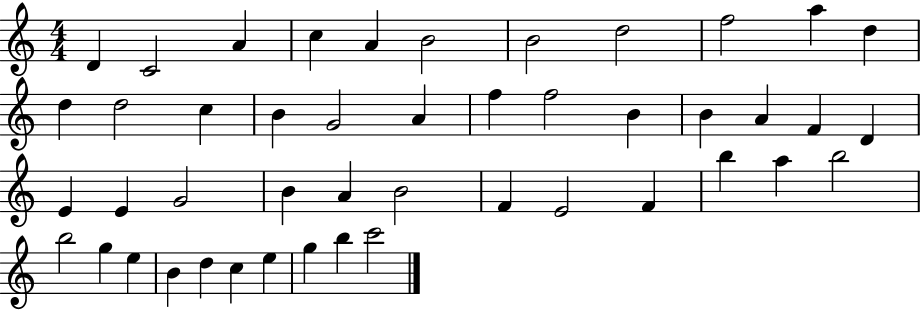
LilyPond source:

{
  \clef treble
  \numericTimeSignature
  \time 4/4
  \key c \major
  d'4 c'2 a'4 | c''4 a'4 b'2 | b'2 d''2 | f''2 a''4 d''4 | \break d''4 d''2 c''4 | b'4 g'2 a'4 | f''4 f''2 b'4 | b'4 a'4 f'4 d'4 | \break e'4 e'4 g'2 | b'4 a'4 b'2 | f'4 e'2 f'4 | b''4 a''4 b''2 | \break b''2 g''4 e''4 | b'4 d''4 c''4 e''4 | g''4 b''4 c'''2 | \bar "|."
}